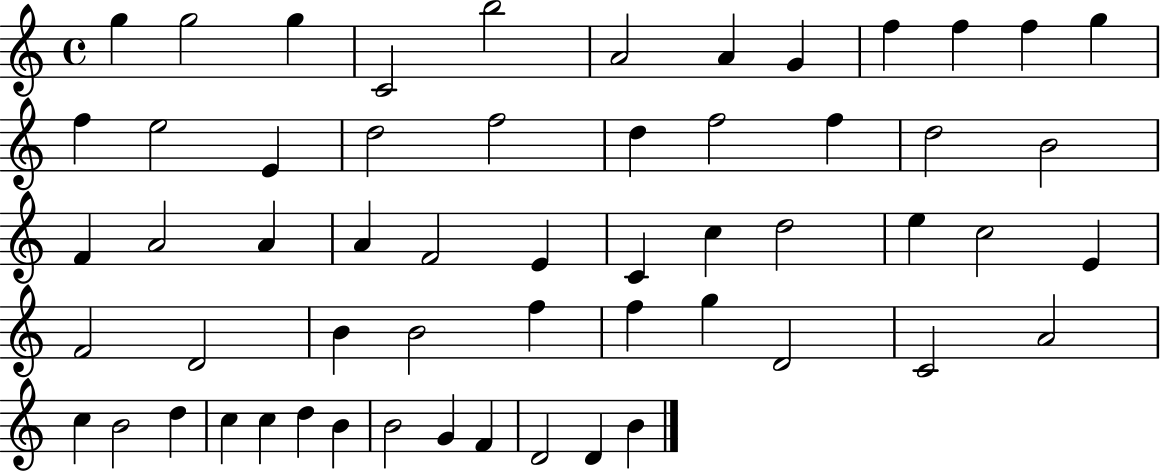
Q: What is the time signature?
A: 4/4